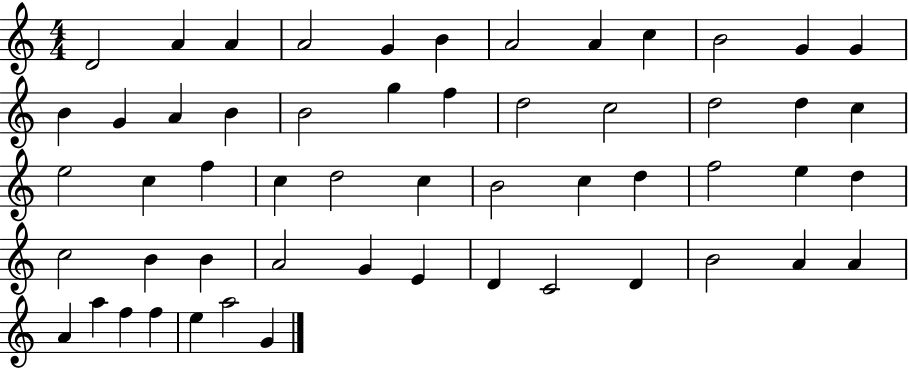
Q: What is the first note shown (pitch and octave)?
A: D4